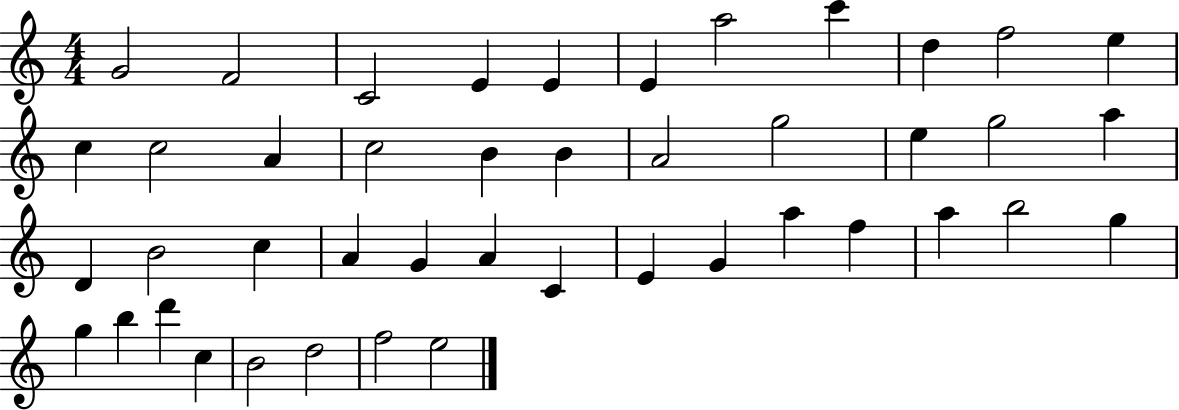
X:1
T:
M:4/4
L:1/8
K:C
G4 F4 | C4 E2 E2 | E2 a4 c'2 | d2 f4 e2 |
c2 c4 A2 | c4 B2 B2 | A4 g4 | e2 g4 a2 |
D2 B4 c2 | A2 G2 A2 C2 | E2 G2 a2 f2 | a2 b4 g2 |
g2 b2 d'2 c2 | B4 d4 | f4 e4 |]